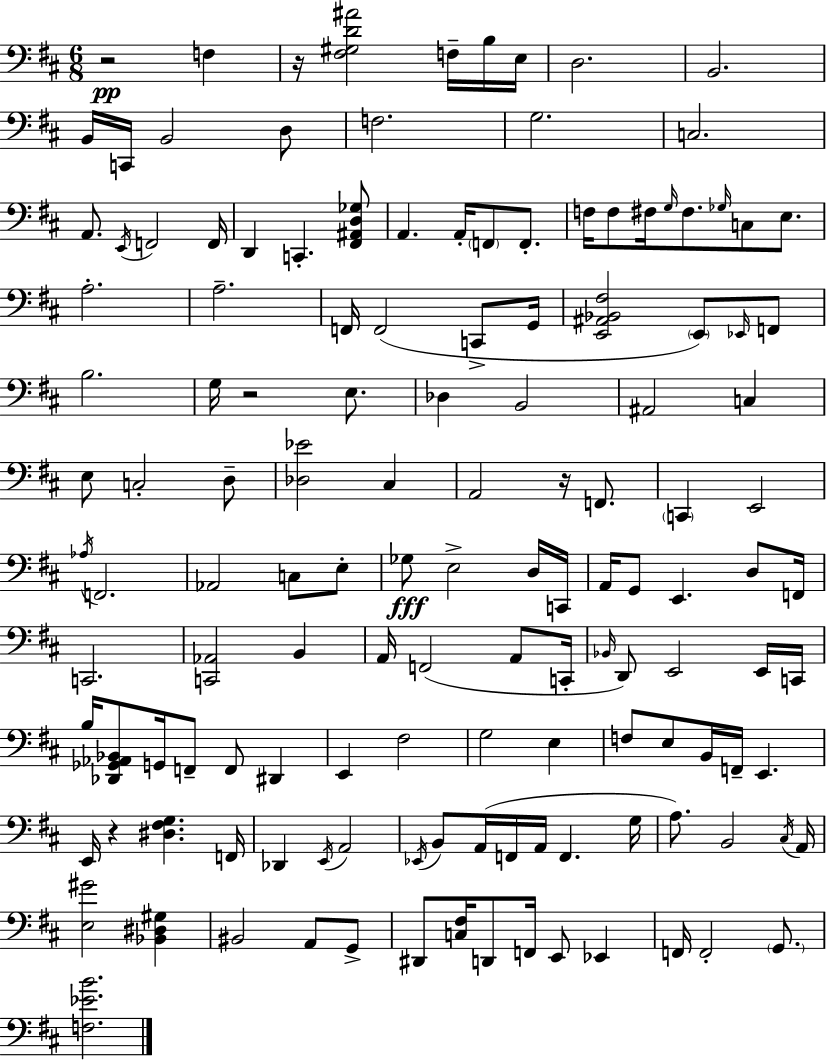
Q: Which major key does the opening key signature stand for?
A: D major